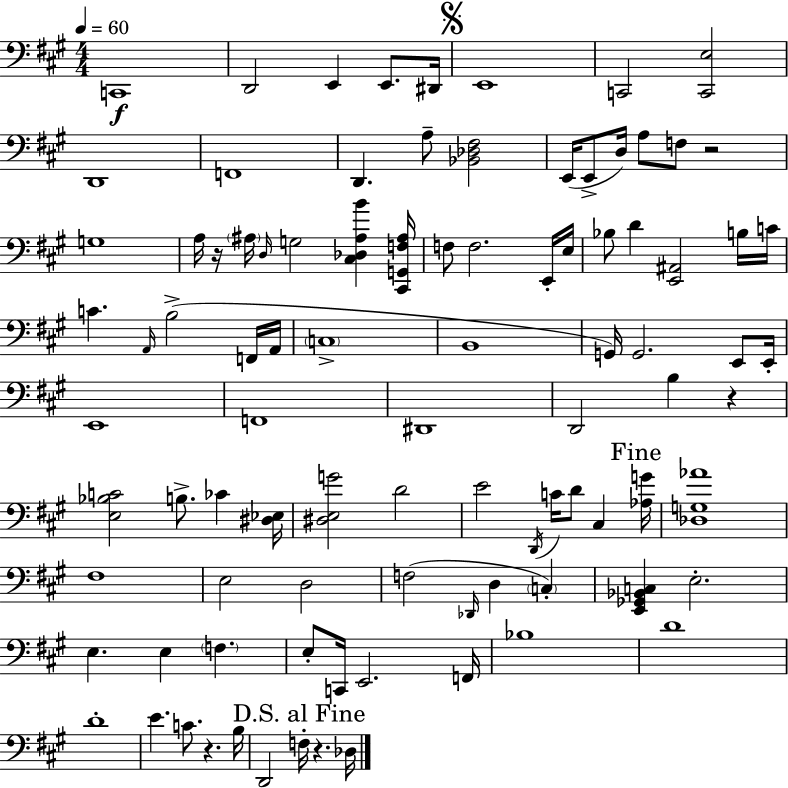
X:1
T:
M:4/4
L:1/8
Q:1/4=60
K:A clef=bass
!f!=C,,8 | D,,4 E,,2 E,,3/2 ^D,,/2 !segno!| E,,8 | =C,,4 [=C,,E,]4 |
D,,8 | =F,,8 | D,,3 !tenuto!A, [_B,,_D,F,]4 | (E,,/2 !accent!E,, D,/2) A, =F, z4 |
=G,8 | A,/2 z/2 ^A,/2 {D,/2} =G,4 [C,_D,^A,B]2 [C,,=G,,=F,^A,]/2 | =F, =F,6 .E,,/2 E,/2 | _B, D2 [E,,^A,,]4 =B,/2 =C/2 |
=C3 {A,,/2} (!accent!B,4 =F,,/2 A,,/2 | !accent!=C,8 | B,,8 | =G,,/2) =G,,6 E,, .E,,/2 |
E,,8 | =F,,8 | ^D,,8 | D,,4 B,2 z2 |
[E,_B,=C]4 !accent!=B,3/2 _C2 [^D,_E,]/2 | [^D,E,=G]4 =D4 | E4 {/D,,/2} =C/2 D ^C,2 [_A,=G]/2 "^Fine"| [_D,=G,_A]8 |
F,8 | E,4 D,4 | (=F,4 {_D,,/2} =D,2 .=C,2) | [E,,_G,,_B,,=C,]2 .E,6 |
E,3 E,2 =F,3 | .E, =C,,/2 E,,6 =F,,/2 | _B,8 | D8 |
.D8 | E3 =C3/2 z3 B,/2 | D,,4 .=F,/2 z3 _D,/2 "^D.S. al Fine"|]